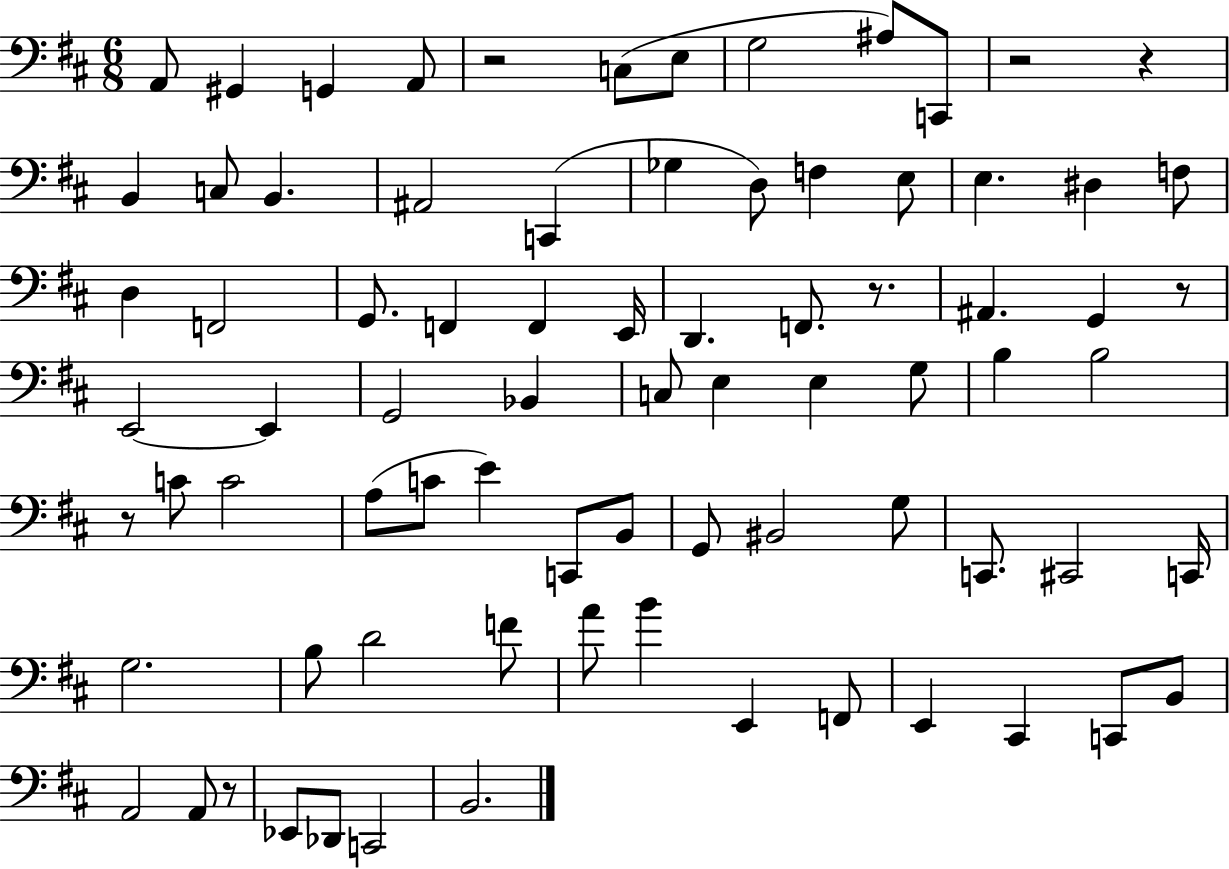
{
  \clef bass
  \numericTimeSignature
  \time 6/8
  \key d \major
  a,8 gis,4 g,4 a,8 | r2 c8( e8 | g2 ais8) c,8 | r2 r4 | \break b,4 c8 b,4. | ais,2 c,4( | ges4 d8) f4 e8 | e4. dis4 f8 | \break d4 f,2 | g,8. f,4 f,4 e,16 | d,4. f,8. r8. | ais,4. g,4 r8 | \break e,2~ e,4 | g,2 bes,4 | c8 e4 e4 g8 | b4 b2 | \break r8 c'8 c'2 | a8( c'8 e'4) c,8 b,8 | g,8 bis,2 g8 | c,8. cis,2 c,16 | \break g2. | b8 d'2 f'8 | a'8 b'4 e,4 f,8 | e,4 cis,4 c,8 b,8 | \break a,2 a,8 r8 | ees,8 des,8 c,2 | b,2. | \bar "|."
}